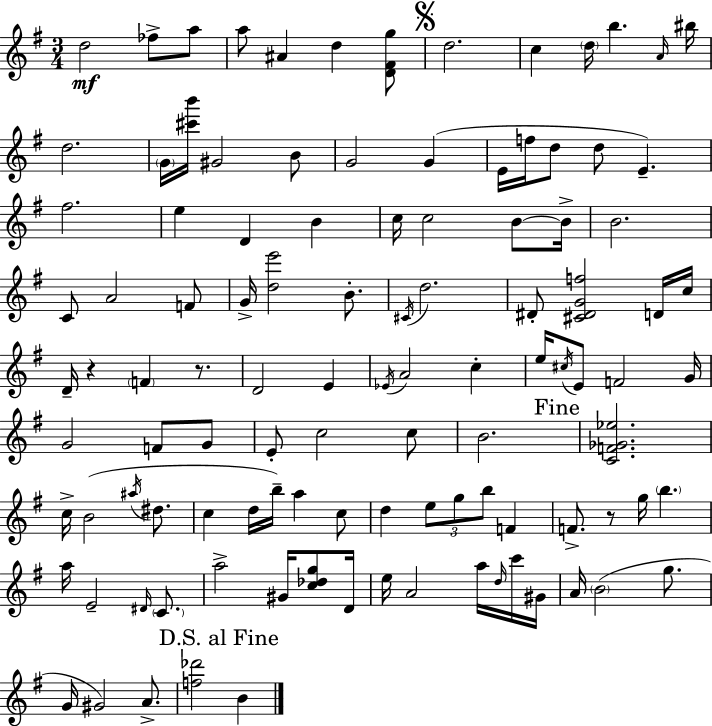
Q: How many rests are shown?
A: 3